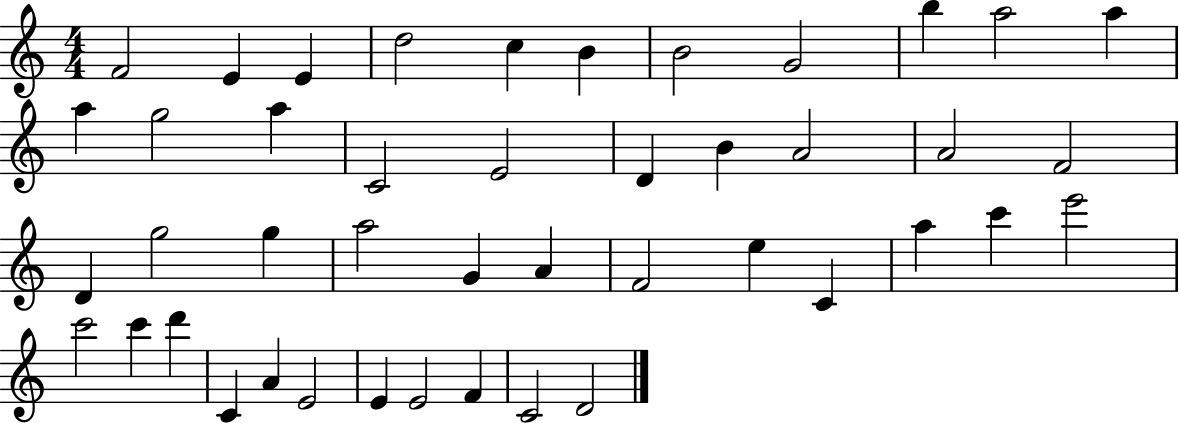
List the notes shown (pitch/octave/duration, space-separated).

F4/h E4/q E4/q D5/h C5/q B4/q B4/h G4/h B5/q A5/h A5/q A5/q G5/h A5/q C4/h E4/h D4/q B4/q A4/h A4/h F4/h D4/q G5/h G5/q A5/h G4/q A4/q F4/h E5/q C4/q A5/q C6/q E6/h C6/h C6/q D6/q C4/q A4/q E4/h E4/q E4/h F4/q C4/h D4/h